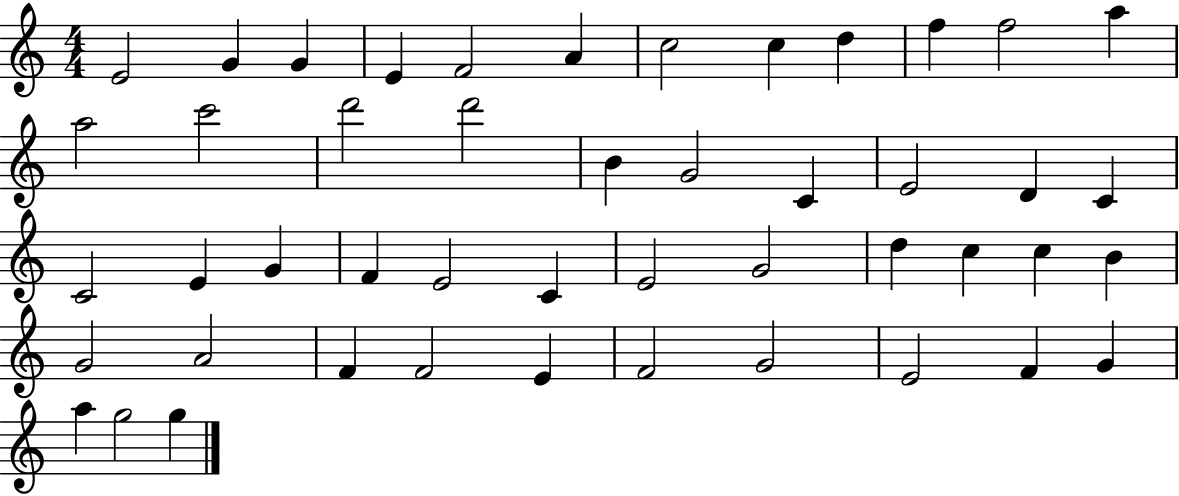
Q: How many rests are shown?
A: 0